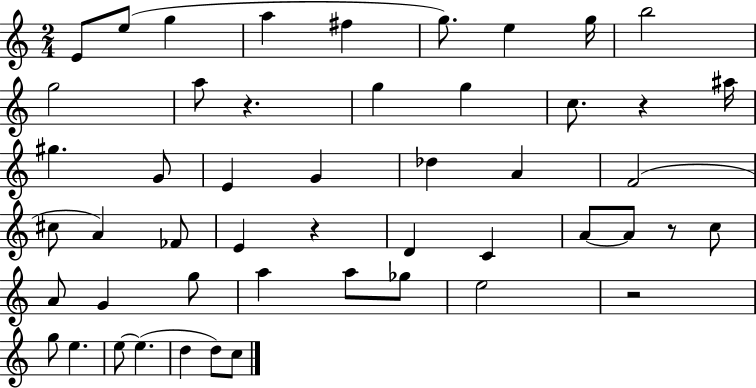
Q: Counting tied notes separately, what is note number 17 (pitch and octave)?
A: G4